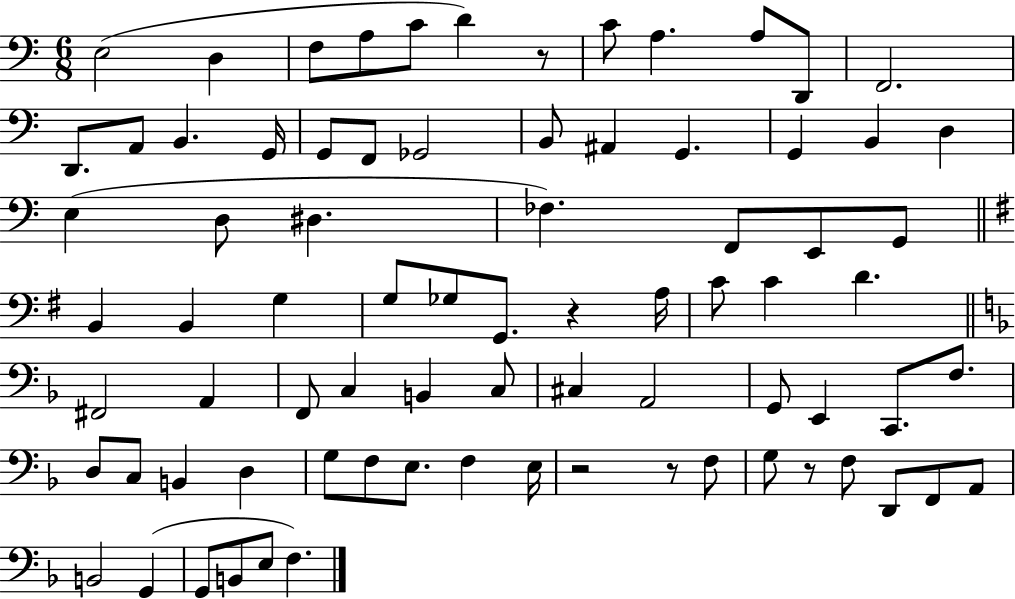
E3/h D3/q F3/e A3/e C4/e D4/q R/e C4/e A3/q. A3/e D2/e F2/h. D2/e. A2/e B2/q. G2/s G2/e F2/e Gb2/h B2/e A#2/q G2/q. G2/q B2/q D3/q E3/q D3/e D#3/q. Fb3/q. F2/e E2/e G2/e B2/q B2/q G3/q G3/e Gb3/e G2/e. R/q A3/s C4/e C4/q D4/q. F#2/h A2/q F2/e C3/q B2/q C3/e C#3/q A2/h G2/e E2/q C2/e. F3/e. D3/e C3/e B2/q D3/q G3/e F3/e E3/e. F3/q E3/s R/h R/e F3/e G3/e R/e F3/e D2/e F2/e A2/e B2/h G2/q G2/e B2/e E3/e F3/q.